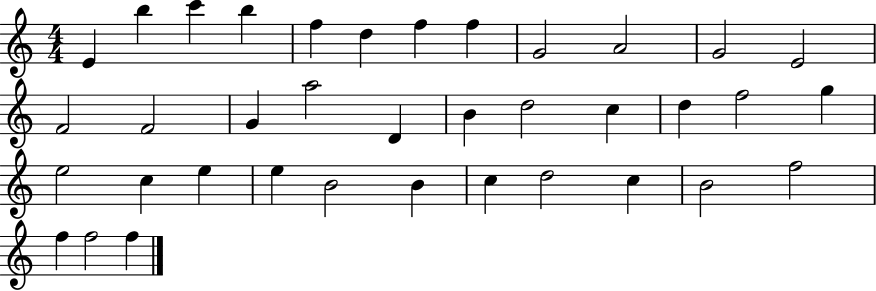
X:1
T:
M:4/4
L:1/8
K:C
E2 b2 c'2 b2 | f2 d2 f2 f2 | G4 A4 | G4 E4 |
F4 F4 | G2 a4 D2 | B2 d4 c2 | d2 f4 g2 |
e4 c2 e2 | e2 B4 B2 | c2 d4 c2 | B4 f4 |
f2 f4 f2 |]